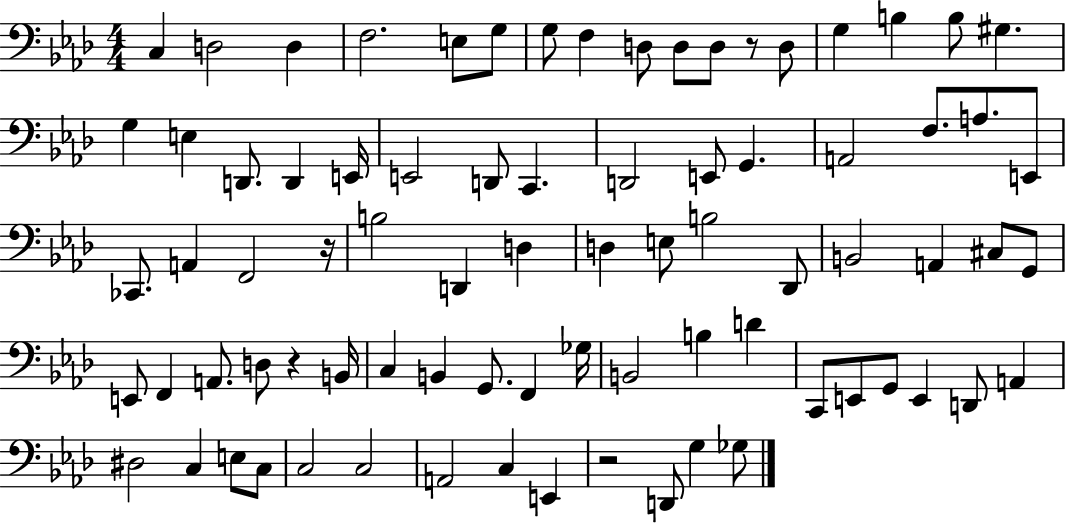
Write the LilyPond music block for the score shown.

{
  \clef bass
  \numericTimeSignature
  \time 4/4
  \key aes \major
  c4 d2 d4 | f2. e8 g8 | g8 f4 d8 d8 d8 r8 d8 | g4 b4 b8 gis4. | \break g4 e4 d,8. d,4 e,16 | e,2 d,8 c,4. | d,2 e,8 g,4. | a,2 f8. a8. e,8 | \break ces,8. a,4 f,2 r16 | b2 d,4 d4 | d4 e8 b2 des,8 | b,2 a,4 cis8 g,8 | \break e,8 f,4 a,8. d8 r4 b,16 | c4 b,4 g,8. f,4 ges16 | b,2 b4 d'4 | c,8 e,8 g,8 e,4 d,8 a,4 | \break dis2 c4 e8 c8 | c2 c2 | a,2 c4 e,4 | r2 d,8 g4 ges8 | \break \bar "|."
}